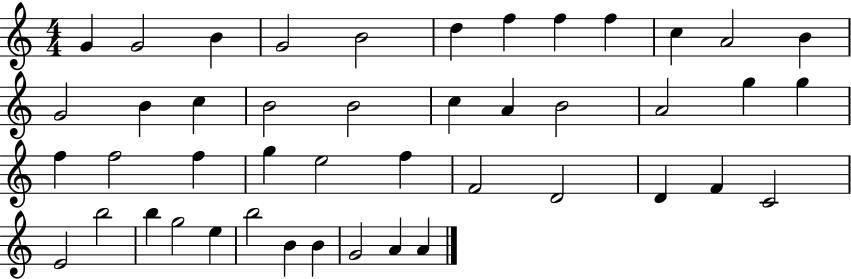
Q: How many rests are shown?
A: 0